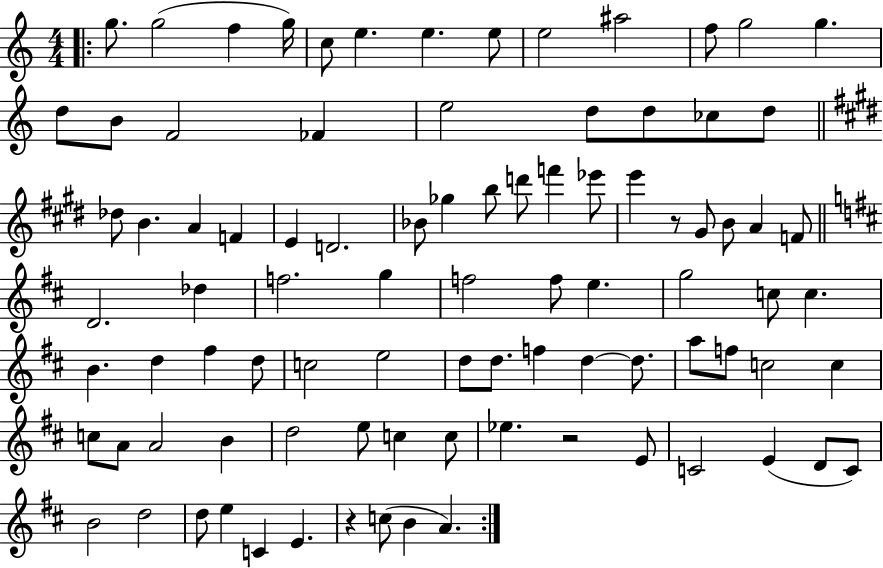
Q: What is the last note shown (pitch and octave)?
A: A4